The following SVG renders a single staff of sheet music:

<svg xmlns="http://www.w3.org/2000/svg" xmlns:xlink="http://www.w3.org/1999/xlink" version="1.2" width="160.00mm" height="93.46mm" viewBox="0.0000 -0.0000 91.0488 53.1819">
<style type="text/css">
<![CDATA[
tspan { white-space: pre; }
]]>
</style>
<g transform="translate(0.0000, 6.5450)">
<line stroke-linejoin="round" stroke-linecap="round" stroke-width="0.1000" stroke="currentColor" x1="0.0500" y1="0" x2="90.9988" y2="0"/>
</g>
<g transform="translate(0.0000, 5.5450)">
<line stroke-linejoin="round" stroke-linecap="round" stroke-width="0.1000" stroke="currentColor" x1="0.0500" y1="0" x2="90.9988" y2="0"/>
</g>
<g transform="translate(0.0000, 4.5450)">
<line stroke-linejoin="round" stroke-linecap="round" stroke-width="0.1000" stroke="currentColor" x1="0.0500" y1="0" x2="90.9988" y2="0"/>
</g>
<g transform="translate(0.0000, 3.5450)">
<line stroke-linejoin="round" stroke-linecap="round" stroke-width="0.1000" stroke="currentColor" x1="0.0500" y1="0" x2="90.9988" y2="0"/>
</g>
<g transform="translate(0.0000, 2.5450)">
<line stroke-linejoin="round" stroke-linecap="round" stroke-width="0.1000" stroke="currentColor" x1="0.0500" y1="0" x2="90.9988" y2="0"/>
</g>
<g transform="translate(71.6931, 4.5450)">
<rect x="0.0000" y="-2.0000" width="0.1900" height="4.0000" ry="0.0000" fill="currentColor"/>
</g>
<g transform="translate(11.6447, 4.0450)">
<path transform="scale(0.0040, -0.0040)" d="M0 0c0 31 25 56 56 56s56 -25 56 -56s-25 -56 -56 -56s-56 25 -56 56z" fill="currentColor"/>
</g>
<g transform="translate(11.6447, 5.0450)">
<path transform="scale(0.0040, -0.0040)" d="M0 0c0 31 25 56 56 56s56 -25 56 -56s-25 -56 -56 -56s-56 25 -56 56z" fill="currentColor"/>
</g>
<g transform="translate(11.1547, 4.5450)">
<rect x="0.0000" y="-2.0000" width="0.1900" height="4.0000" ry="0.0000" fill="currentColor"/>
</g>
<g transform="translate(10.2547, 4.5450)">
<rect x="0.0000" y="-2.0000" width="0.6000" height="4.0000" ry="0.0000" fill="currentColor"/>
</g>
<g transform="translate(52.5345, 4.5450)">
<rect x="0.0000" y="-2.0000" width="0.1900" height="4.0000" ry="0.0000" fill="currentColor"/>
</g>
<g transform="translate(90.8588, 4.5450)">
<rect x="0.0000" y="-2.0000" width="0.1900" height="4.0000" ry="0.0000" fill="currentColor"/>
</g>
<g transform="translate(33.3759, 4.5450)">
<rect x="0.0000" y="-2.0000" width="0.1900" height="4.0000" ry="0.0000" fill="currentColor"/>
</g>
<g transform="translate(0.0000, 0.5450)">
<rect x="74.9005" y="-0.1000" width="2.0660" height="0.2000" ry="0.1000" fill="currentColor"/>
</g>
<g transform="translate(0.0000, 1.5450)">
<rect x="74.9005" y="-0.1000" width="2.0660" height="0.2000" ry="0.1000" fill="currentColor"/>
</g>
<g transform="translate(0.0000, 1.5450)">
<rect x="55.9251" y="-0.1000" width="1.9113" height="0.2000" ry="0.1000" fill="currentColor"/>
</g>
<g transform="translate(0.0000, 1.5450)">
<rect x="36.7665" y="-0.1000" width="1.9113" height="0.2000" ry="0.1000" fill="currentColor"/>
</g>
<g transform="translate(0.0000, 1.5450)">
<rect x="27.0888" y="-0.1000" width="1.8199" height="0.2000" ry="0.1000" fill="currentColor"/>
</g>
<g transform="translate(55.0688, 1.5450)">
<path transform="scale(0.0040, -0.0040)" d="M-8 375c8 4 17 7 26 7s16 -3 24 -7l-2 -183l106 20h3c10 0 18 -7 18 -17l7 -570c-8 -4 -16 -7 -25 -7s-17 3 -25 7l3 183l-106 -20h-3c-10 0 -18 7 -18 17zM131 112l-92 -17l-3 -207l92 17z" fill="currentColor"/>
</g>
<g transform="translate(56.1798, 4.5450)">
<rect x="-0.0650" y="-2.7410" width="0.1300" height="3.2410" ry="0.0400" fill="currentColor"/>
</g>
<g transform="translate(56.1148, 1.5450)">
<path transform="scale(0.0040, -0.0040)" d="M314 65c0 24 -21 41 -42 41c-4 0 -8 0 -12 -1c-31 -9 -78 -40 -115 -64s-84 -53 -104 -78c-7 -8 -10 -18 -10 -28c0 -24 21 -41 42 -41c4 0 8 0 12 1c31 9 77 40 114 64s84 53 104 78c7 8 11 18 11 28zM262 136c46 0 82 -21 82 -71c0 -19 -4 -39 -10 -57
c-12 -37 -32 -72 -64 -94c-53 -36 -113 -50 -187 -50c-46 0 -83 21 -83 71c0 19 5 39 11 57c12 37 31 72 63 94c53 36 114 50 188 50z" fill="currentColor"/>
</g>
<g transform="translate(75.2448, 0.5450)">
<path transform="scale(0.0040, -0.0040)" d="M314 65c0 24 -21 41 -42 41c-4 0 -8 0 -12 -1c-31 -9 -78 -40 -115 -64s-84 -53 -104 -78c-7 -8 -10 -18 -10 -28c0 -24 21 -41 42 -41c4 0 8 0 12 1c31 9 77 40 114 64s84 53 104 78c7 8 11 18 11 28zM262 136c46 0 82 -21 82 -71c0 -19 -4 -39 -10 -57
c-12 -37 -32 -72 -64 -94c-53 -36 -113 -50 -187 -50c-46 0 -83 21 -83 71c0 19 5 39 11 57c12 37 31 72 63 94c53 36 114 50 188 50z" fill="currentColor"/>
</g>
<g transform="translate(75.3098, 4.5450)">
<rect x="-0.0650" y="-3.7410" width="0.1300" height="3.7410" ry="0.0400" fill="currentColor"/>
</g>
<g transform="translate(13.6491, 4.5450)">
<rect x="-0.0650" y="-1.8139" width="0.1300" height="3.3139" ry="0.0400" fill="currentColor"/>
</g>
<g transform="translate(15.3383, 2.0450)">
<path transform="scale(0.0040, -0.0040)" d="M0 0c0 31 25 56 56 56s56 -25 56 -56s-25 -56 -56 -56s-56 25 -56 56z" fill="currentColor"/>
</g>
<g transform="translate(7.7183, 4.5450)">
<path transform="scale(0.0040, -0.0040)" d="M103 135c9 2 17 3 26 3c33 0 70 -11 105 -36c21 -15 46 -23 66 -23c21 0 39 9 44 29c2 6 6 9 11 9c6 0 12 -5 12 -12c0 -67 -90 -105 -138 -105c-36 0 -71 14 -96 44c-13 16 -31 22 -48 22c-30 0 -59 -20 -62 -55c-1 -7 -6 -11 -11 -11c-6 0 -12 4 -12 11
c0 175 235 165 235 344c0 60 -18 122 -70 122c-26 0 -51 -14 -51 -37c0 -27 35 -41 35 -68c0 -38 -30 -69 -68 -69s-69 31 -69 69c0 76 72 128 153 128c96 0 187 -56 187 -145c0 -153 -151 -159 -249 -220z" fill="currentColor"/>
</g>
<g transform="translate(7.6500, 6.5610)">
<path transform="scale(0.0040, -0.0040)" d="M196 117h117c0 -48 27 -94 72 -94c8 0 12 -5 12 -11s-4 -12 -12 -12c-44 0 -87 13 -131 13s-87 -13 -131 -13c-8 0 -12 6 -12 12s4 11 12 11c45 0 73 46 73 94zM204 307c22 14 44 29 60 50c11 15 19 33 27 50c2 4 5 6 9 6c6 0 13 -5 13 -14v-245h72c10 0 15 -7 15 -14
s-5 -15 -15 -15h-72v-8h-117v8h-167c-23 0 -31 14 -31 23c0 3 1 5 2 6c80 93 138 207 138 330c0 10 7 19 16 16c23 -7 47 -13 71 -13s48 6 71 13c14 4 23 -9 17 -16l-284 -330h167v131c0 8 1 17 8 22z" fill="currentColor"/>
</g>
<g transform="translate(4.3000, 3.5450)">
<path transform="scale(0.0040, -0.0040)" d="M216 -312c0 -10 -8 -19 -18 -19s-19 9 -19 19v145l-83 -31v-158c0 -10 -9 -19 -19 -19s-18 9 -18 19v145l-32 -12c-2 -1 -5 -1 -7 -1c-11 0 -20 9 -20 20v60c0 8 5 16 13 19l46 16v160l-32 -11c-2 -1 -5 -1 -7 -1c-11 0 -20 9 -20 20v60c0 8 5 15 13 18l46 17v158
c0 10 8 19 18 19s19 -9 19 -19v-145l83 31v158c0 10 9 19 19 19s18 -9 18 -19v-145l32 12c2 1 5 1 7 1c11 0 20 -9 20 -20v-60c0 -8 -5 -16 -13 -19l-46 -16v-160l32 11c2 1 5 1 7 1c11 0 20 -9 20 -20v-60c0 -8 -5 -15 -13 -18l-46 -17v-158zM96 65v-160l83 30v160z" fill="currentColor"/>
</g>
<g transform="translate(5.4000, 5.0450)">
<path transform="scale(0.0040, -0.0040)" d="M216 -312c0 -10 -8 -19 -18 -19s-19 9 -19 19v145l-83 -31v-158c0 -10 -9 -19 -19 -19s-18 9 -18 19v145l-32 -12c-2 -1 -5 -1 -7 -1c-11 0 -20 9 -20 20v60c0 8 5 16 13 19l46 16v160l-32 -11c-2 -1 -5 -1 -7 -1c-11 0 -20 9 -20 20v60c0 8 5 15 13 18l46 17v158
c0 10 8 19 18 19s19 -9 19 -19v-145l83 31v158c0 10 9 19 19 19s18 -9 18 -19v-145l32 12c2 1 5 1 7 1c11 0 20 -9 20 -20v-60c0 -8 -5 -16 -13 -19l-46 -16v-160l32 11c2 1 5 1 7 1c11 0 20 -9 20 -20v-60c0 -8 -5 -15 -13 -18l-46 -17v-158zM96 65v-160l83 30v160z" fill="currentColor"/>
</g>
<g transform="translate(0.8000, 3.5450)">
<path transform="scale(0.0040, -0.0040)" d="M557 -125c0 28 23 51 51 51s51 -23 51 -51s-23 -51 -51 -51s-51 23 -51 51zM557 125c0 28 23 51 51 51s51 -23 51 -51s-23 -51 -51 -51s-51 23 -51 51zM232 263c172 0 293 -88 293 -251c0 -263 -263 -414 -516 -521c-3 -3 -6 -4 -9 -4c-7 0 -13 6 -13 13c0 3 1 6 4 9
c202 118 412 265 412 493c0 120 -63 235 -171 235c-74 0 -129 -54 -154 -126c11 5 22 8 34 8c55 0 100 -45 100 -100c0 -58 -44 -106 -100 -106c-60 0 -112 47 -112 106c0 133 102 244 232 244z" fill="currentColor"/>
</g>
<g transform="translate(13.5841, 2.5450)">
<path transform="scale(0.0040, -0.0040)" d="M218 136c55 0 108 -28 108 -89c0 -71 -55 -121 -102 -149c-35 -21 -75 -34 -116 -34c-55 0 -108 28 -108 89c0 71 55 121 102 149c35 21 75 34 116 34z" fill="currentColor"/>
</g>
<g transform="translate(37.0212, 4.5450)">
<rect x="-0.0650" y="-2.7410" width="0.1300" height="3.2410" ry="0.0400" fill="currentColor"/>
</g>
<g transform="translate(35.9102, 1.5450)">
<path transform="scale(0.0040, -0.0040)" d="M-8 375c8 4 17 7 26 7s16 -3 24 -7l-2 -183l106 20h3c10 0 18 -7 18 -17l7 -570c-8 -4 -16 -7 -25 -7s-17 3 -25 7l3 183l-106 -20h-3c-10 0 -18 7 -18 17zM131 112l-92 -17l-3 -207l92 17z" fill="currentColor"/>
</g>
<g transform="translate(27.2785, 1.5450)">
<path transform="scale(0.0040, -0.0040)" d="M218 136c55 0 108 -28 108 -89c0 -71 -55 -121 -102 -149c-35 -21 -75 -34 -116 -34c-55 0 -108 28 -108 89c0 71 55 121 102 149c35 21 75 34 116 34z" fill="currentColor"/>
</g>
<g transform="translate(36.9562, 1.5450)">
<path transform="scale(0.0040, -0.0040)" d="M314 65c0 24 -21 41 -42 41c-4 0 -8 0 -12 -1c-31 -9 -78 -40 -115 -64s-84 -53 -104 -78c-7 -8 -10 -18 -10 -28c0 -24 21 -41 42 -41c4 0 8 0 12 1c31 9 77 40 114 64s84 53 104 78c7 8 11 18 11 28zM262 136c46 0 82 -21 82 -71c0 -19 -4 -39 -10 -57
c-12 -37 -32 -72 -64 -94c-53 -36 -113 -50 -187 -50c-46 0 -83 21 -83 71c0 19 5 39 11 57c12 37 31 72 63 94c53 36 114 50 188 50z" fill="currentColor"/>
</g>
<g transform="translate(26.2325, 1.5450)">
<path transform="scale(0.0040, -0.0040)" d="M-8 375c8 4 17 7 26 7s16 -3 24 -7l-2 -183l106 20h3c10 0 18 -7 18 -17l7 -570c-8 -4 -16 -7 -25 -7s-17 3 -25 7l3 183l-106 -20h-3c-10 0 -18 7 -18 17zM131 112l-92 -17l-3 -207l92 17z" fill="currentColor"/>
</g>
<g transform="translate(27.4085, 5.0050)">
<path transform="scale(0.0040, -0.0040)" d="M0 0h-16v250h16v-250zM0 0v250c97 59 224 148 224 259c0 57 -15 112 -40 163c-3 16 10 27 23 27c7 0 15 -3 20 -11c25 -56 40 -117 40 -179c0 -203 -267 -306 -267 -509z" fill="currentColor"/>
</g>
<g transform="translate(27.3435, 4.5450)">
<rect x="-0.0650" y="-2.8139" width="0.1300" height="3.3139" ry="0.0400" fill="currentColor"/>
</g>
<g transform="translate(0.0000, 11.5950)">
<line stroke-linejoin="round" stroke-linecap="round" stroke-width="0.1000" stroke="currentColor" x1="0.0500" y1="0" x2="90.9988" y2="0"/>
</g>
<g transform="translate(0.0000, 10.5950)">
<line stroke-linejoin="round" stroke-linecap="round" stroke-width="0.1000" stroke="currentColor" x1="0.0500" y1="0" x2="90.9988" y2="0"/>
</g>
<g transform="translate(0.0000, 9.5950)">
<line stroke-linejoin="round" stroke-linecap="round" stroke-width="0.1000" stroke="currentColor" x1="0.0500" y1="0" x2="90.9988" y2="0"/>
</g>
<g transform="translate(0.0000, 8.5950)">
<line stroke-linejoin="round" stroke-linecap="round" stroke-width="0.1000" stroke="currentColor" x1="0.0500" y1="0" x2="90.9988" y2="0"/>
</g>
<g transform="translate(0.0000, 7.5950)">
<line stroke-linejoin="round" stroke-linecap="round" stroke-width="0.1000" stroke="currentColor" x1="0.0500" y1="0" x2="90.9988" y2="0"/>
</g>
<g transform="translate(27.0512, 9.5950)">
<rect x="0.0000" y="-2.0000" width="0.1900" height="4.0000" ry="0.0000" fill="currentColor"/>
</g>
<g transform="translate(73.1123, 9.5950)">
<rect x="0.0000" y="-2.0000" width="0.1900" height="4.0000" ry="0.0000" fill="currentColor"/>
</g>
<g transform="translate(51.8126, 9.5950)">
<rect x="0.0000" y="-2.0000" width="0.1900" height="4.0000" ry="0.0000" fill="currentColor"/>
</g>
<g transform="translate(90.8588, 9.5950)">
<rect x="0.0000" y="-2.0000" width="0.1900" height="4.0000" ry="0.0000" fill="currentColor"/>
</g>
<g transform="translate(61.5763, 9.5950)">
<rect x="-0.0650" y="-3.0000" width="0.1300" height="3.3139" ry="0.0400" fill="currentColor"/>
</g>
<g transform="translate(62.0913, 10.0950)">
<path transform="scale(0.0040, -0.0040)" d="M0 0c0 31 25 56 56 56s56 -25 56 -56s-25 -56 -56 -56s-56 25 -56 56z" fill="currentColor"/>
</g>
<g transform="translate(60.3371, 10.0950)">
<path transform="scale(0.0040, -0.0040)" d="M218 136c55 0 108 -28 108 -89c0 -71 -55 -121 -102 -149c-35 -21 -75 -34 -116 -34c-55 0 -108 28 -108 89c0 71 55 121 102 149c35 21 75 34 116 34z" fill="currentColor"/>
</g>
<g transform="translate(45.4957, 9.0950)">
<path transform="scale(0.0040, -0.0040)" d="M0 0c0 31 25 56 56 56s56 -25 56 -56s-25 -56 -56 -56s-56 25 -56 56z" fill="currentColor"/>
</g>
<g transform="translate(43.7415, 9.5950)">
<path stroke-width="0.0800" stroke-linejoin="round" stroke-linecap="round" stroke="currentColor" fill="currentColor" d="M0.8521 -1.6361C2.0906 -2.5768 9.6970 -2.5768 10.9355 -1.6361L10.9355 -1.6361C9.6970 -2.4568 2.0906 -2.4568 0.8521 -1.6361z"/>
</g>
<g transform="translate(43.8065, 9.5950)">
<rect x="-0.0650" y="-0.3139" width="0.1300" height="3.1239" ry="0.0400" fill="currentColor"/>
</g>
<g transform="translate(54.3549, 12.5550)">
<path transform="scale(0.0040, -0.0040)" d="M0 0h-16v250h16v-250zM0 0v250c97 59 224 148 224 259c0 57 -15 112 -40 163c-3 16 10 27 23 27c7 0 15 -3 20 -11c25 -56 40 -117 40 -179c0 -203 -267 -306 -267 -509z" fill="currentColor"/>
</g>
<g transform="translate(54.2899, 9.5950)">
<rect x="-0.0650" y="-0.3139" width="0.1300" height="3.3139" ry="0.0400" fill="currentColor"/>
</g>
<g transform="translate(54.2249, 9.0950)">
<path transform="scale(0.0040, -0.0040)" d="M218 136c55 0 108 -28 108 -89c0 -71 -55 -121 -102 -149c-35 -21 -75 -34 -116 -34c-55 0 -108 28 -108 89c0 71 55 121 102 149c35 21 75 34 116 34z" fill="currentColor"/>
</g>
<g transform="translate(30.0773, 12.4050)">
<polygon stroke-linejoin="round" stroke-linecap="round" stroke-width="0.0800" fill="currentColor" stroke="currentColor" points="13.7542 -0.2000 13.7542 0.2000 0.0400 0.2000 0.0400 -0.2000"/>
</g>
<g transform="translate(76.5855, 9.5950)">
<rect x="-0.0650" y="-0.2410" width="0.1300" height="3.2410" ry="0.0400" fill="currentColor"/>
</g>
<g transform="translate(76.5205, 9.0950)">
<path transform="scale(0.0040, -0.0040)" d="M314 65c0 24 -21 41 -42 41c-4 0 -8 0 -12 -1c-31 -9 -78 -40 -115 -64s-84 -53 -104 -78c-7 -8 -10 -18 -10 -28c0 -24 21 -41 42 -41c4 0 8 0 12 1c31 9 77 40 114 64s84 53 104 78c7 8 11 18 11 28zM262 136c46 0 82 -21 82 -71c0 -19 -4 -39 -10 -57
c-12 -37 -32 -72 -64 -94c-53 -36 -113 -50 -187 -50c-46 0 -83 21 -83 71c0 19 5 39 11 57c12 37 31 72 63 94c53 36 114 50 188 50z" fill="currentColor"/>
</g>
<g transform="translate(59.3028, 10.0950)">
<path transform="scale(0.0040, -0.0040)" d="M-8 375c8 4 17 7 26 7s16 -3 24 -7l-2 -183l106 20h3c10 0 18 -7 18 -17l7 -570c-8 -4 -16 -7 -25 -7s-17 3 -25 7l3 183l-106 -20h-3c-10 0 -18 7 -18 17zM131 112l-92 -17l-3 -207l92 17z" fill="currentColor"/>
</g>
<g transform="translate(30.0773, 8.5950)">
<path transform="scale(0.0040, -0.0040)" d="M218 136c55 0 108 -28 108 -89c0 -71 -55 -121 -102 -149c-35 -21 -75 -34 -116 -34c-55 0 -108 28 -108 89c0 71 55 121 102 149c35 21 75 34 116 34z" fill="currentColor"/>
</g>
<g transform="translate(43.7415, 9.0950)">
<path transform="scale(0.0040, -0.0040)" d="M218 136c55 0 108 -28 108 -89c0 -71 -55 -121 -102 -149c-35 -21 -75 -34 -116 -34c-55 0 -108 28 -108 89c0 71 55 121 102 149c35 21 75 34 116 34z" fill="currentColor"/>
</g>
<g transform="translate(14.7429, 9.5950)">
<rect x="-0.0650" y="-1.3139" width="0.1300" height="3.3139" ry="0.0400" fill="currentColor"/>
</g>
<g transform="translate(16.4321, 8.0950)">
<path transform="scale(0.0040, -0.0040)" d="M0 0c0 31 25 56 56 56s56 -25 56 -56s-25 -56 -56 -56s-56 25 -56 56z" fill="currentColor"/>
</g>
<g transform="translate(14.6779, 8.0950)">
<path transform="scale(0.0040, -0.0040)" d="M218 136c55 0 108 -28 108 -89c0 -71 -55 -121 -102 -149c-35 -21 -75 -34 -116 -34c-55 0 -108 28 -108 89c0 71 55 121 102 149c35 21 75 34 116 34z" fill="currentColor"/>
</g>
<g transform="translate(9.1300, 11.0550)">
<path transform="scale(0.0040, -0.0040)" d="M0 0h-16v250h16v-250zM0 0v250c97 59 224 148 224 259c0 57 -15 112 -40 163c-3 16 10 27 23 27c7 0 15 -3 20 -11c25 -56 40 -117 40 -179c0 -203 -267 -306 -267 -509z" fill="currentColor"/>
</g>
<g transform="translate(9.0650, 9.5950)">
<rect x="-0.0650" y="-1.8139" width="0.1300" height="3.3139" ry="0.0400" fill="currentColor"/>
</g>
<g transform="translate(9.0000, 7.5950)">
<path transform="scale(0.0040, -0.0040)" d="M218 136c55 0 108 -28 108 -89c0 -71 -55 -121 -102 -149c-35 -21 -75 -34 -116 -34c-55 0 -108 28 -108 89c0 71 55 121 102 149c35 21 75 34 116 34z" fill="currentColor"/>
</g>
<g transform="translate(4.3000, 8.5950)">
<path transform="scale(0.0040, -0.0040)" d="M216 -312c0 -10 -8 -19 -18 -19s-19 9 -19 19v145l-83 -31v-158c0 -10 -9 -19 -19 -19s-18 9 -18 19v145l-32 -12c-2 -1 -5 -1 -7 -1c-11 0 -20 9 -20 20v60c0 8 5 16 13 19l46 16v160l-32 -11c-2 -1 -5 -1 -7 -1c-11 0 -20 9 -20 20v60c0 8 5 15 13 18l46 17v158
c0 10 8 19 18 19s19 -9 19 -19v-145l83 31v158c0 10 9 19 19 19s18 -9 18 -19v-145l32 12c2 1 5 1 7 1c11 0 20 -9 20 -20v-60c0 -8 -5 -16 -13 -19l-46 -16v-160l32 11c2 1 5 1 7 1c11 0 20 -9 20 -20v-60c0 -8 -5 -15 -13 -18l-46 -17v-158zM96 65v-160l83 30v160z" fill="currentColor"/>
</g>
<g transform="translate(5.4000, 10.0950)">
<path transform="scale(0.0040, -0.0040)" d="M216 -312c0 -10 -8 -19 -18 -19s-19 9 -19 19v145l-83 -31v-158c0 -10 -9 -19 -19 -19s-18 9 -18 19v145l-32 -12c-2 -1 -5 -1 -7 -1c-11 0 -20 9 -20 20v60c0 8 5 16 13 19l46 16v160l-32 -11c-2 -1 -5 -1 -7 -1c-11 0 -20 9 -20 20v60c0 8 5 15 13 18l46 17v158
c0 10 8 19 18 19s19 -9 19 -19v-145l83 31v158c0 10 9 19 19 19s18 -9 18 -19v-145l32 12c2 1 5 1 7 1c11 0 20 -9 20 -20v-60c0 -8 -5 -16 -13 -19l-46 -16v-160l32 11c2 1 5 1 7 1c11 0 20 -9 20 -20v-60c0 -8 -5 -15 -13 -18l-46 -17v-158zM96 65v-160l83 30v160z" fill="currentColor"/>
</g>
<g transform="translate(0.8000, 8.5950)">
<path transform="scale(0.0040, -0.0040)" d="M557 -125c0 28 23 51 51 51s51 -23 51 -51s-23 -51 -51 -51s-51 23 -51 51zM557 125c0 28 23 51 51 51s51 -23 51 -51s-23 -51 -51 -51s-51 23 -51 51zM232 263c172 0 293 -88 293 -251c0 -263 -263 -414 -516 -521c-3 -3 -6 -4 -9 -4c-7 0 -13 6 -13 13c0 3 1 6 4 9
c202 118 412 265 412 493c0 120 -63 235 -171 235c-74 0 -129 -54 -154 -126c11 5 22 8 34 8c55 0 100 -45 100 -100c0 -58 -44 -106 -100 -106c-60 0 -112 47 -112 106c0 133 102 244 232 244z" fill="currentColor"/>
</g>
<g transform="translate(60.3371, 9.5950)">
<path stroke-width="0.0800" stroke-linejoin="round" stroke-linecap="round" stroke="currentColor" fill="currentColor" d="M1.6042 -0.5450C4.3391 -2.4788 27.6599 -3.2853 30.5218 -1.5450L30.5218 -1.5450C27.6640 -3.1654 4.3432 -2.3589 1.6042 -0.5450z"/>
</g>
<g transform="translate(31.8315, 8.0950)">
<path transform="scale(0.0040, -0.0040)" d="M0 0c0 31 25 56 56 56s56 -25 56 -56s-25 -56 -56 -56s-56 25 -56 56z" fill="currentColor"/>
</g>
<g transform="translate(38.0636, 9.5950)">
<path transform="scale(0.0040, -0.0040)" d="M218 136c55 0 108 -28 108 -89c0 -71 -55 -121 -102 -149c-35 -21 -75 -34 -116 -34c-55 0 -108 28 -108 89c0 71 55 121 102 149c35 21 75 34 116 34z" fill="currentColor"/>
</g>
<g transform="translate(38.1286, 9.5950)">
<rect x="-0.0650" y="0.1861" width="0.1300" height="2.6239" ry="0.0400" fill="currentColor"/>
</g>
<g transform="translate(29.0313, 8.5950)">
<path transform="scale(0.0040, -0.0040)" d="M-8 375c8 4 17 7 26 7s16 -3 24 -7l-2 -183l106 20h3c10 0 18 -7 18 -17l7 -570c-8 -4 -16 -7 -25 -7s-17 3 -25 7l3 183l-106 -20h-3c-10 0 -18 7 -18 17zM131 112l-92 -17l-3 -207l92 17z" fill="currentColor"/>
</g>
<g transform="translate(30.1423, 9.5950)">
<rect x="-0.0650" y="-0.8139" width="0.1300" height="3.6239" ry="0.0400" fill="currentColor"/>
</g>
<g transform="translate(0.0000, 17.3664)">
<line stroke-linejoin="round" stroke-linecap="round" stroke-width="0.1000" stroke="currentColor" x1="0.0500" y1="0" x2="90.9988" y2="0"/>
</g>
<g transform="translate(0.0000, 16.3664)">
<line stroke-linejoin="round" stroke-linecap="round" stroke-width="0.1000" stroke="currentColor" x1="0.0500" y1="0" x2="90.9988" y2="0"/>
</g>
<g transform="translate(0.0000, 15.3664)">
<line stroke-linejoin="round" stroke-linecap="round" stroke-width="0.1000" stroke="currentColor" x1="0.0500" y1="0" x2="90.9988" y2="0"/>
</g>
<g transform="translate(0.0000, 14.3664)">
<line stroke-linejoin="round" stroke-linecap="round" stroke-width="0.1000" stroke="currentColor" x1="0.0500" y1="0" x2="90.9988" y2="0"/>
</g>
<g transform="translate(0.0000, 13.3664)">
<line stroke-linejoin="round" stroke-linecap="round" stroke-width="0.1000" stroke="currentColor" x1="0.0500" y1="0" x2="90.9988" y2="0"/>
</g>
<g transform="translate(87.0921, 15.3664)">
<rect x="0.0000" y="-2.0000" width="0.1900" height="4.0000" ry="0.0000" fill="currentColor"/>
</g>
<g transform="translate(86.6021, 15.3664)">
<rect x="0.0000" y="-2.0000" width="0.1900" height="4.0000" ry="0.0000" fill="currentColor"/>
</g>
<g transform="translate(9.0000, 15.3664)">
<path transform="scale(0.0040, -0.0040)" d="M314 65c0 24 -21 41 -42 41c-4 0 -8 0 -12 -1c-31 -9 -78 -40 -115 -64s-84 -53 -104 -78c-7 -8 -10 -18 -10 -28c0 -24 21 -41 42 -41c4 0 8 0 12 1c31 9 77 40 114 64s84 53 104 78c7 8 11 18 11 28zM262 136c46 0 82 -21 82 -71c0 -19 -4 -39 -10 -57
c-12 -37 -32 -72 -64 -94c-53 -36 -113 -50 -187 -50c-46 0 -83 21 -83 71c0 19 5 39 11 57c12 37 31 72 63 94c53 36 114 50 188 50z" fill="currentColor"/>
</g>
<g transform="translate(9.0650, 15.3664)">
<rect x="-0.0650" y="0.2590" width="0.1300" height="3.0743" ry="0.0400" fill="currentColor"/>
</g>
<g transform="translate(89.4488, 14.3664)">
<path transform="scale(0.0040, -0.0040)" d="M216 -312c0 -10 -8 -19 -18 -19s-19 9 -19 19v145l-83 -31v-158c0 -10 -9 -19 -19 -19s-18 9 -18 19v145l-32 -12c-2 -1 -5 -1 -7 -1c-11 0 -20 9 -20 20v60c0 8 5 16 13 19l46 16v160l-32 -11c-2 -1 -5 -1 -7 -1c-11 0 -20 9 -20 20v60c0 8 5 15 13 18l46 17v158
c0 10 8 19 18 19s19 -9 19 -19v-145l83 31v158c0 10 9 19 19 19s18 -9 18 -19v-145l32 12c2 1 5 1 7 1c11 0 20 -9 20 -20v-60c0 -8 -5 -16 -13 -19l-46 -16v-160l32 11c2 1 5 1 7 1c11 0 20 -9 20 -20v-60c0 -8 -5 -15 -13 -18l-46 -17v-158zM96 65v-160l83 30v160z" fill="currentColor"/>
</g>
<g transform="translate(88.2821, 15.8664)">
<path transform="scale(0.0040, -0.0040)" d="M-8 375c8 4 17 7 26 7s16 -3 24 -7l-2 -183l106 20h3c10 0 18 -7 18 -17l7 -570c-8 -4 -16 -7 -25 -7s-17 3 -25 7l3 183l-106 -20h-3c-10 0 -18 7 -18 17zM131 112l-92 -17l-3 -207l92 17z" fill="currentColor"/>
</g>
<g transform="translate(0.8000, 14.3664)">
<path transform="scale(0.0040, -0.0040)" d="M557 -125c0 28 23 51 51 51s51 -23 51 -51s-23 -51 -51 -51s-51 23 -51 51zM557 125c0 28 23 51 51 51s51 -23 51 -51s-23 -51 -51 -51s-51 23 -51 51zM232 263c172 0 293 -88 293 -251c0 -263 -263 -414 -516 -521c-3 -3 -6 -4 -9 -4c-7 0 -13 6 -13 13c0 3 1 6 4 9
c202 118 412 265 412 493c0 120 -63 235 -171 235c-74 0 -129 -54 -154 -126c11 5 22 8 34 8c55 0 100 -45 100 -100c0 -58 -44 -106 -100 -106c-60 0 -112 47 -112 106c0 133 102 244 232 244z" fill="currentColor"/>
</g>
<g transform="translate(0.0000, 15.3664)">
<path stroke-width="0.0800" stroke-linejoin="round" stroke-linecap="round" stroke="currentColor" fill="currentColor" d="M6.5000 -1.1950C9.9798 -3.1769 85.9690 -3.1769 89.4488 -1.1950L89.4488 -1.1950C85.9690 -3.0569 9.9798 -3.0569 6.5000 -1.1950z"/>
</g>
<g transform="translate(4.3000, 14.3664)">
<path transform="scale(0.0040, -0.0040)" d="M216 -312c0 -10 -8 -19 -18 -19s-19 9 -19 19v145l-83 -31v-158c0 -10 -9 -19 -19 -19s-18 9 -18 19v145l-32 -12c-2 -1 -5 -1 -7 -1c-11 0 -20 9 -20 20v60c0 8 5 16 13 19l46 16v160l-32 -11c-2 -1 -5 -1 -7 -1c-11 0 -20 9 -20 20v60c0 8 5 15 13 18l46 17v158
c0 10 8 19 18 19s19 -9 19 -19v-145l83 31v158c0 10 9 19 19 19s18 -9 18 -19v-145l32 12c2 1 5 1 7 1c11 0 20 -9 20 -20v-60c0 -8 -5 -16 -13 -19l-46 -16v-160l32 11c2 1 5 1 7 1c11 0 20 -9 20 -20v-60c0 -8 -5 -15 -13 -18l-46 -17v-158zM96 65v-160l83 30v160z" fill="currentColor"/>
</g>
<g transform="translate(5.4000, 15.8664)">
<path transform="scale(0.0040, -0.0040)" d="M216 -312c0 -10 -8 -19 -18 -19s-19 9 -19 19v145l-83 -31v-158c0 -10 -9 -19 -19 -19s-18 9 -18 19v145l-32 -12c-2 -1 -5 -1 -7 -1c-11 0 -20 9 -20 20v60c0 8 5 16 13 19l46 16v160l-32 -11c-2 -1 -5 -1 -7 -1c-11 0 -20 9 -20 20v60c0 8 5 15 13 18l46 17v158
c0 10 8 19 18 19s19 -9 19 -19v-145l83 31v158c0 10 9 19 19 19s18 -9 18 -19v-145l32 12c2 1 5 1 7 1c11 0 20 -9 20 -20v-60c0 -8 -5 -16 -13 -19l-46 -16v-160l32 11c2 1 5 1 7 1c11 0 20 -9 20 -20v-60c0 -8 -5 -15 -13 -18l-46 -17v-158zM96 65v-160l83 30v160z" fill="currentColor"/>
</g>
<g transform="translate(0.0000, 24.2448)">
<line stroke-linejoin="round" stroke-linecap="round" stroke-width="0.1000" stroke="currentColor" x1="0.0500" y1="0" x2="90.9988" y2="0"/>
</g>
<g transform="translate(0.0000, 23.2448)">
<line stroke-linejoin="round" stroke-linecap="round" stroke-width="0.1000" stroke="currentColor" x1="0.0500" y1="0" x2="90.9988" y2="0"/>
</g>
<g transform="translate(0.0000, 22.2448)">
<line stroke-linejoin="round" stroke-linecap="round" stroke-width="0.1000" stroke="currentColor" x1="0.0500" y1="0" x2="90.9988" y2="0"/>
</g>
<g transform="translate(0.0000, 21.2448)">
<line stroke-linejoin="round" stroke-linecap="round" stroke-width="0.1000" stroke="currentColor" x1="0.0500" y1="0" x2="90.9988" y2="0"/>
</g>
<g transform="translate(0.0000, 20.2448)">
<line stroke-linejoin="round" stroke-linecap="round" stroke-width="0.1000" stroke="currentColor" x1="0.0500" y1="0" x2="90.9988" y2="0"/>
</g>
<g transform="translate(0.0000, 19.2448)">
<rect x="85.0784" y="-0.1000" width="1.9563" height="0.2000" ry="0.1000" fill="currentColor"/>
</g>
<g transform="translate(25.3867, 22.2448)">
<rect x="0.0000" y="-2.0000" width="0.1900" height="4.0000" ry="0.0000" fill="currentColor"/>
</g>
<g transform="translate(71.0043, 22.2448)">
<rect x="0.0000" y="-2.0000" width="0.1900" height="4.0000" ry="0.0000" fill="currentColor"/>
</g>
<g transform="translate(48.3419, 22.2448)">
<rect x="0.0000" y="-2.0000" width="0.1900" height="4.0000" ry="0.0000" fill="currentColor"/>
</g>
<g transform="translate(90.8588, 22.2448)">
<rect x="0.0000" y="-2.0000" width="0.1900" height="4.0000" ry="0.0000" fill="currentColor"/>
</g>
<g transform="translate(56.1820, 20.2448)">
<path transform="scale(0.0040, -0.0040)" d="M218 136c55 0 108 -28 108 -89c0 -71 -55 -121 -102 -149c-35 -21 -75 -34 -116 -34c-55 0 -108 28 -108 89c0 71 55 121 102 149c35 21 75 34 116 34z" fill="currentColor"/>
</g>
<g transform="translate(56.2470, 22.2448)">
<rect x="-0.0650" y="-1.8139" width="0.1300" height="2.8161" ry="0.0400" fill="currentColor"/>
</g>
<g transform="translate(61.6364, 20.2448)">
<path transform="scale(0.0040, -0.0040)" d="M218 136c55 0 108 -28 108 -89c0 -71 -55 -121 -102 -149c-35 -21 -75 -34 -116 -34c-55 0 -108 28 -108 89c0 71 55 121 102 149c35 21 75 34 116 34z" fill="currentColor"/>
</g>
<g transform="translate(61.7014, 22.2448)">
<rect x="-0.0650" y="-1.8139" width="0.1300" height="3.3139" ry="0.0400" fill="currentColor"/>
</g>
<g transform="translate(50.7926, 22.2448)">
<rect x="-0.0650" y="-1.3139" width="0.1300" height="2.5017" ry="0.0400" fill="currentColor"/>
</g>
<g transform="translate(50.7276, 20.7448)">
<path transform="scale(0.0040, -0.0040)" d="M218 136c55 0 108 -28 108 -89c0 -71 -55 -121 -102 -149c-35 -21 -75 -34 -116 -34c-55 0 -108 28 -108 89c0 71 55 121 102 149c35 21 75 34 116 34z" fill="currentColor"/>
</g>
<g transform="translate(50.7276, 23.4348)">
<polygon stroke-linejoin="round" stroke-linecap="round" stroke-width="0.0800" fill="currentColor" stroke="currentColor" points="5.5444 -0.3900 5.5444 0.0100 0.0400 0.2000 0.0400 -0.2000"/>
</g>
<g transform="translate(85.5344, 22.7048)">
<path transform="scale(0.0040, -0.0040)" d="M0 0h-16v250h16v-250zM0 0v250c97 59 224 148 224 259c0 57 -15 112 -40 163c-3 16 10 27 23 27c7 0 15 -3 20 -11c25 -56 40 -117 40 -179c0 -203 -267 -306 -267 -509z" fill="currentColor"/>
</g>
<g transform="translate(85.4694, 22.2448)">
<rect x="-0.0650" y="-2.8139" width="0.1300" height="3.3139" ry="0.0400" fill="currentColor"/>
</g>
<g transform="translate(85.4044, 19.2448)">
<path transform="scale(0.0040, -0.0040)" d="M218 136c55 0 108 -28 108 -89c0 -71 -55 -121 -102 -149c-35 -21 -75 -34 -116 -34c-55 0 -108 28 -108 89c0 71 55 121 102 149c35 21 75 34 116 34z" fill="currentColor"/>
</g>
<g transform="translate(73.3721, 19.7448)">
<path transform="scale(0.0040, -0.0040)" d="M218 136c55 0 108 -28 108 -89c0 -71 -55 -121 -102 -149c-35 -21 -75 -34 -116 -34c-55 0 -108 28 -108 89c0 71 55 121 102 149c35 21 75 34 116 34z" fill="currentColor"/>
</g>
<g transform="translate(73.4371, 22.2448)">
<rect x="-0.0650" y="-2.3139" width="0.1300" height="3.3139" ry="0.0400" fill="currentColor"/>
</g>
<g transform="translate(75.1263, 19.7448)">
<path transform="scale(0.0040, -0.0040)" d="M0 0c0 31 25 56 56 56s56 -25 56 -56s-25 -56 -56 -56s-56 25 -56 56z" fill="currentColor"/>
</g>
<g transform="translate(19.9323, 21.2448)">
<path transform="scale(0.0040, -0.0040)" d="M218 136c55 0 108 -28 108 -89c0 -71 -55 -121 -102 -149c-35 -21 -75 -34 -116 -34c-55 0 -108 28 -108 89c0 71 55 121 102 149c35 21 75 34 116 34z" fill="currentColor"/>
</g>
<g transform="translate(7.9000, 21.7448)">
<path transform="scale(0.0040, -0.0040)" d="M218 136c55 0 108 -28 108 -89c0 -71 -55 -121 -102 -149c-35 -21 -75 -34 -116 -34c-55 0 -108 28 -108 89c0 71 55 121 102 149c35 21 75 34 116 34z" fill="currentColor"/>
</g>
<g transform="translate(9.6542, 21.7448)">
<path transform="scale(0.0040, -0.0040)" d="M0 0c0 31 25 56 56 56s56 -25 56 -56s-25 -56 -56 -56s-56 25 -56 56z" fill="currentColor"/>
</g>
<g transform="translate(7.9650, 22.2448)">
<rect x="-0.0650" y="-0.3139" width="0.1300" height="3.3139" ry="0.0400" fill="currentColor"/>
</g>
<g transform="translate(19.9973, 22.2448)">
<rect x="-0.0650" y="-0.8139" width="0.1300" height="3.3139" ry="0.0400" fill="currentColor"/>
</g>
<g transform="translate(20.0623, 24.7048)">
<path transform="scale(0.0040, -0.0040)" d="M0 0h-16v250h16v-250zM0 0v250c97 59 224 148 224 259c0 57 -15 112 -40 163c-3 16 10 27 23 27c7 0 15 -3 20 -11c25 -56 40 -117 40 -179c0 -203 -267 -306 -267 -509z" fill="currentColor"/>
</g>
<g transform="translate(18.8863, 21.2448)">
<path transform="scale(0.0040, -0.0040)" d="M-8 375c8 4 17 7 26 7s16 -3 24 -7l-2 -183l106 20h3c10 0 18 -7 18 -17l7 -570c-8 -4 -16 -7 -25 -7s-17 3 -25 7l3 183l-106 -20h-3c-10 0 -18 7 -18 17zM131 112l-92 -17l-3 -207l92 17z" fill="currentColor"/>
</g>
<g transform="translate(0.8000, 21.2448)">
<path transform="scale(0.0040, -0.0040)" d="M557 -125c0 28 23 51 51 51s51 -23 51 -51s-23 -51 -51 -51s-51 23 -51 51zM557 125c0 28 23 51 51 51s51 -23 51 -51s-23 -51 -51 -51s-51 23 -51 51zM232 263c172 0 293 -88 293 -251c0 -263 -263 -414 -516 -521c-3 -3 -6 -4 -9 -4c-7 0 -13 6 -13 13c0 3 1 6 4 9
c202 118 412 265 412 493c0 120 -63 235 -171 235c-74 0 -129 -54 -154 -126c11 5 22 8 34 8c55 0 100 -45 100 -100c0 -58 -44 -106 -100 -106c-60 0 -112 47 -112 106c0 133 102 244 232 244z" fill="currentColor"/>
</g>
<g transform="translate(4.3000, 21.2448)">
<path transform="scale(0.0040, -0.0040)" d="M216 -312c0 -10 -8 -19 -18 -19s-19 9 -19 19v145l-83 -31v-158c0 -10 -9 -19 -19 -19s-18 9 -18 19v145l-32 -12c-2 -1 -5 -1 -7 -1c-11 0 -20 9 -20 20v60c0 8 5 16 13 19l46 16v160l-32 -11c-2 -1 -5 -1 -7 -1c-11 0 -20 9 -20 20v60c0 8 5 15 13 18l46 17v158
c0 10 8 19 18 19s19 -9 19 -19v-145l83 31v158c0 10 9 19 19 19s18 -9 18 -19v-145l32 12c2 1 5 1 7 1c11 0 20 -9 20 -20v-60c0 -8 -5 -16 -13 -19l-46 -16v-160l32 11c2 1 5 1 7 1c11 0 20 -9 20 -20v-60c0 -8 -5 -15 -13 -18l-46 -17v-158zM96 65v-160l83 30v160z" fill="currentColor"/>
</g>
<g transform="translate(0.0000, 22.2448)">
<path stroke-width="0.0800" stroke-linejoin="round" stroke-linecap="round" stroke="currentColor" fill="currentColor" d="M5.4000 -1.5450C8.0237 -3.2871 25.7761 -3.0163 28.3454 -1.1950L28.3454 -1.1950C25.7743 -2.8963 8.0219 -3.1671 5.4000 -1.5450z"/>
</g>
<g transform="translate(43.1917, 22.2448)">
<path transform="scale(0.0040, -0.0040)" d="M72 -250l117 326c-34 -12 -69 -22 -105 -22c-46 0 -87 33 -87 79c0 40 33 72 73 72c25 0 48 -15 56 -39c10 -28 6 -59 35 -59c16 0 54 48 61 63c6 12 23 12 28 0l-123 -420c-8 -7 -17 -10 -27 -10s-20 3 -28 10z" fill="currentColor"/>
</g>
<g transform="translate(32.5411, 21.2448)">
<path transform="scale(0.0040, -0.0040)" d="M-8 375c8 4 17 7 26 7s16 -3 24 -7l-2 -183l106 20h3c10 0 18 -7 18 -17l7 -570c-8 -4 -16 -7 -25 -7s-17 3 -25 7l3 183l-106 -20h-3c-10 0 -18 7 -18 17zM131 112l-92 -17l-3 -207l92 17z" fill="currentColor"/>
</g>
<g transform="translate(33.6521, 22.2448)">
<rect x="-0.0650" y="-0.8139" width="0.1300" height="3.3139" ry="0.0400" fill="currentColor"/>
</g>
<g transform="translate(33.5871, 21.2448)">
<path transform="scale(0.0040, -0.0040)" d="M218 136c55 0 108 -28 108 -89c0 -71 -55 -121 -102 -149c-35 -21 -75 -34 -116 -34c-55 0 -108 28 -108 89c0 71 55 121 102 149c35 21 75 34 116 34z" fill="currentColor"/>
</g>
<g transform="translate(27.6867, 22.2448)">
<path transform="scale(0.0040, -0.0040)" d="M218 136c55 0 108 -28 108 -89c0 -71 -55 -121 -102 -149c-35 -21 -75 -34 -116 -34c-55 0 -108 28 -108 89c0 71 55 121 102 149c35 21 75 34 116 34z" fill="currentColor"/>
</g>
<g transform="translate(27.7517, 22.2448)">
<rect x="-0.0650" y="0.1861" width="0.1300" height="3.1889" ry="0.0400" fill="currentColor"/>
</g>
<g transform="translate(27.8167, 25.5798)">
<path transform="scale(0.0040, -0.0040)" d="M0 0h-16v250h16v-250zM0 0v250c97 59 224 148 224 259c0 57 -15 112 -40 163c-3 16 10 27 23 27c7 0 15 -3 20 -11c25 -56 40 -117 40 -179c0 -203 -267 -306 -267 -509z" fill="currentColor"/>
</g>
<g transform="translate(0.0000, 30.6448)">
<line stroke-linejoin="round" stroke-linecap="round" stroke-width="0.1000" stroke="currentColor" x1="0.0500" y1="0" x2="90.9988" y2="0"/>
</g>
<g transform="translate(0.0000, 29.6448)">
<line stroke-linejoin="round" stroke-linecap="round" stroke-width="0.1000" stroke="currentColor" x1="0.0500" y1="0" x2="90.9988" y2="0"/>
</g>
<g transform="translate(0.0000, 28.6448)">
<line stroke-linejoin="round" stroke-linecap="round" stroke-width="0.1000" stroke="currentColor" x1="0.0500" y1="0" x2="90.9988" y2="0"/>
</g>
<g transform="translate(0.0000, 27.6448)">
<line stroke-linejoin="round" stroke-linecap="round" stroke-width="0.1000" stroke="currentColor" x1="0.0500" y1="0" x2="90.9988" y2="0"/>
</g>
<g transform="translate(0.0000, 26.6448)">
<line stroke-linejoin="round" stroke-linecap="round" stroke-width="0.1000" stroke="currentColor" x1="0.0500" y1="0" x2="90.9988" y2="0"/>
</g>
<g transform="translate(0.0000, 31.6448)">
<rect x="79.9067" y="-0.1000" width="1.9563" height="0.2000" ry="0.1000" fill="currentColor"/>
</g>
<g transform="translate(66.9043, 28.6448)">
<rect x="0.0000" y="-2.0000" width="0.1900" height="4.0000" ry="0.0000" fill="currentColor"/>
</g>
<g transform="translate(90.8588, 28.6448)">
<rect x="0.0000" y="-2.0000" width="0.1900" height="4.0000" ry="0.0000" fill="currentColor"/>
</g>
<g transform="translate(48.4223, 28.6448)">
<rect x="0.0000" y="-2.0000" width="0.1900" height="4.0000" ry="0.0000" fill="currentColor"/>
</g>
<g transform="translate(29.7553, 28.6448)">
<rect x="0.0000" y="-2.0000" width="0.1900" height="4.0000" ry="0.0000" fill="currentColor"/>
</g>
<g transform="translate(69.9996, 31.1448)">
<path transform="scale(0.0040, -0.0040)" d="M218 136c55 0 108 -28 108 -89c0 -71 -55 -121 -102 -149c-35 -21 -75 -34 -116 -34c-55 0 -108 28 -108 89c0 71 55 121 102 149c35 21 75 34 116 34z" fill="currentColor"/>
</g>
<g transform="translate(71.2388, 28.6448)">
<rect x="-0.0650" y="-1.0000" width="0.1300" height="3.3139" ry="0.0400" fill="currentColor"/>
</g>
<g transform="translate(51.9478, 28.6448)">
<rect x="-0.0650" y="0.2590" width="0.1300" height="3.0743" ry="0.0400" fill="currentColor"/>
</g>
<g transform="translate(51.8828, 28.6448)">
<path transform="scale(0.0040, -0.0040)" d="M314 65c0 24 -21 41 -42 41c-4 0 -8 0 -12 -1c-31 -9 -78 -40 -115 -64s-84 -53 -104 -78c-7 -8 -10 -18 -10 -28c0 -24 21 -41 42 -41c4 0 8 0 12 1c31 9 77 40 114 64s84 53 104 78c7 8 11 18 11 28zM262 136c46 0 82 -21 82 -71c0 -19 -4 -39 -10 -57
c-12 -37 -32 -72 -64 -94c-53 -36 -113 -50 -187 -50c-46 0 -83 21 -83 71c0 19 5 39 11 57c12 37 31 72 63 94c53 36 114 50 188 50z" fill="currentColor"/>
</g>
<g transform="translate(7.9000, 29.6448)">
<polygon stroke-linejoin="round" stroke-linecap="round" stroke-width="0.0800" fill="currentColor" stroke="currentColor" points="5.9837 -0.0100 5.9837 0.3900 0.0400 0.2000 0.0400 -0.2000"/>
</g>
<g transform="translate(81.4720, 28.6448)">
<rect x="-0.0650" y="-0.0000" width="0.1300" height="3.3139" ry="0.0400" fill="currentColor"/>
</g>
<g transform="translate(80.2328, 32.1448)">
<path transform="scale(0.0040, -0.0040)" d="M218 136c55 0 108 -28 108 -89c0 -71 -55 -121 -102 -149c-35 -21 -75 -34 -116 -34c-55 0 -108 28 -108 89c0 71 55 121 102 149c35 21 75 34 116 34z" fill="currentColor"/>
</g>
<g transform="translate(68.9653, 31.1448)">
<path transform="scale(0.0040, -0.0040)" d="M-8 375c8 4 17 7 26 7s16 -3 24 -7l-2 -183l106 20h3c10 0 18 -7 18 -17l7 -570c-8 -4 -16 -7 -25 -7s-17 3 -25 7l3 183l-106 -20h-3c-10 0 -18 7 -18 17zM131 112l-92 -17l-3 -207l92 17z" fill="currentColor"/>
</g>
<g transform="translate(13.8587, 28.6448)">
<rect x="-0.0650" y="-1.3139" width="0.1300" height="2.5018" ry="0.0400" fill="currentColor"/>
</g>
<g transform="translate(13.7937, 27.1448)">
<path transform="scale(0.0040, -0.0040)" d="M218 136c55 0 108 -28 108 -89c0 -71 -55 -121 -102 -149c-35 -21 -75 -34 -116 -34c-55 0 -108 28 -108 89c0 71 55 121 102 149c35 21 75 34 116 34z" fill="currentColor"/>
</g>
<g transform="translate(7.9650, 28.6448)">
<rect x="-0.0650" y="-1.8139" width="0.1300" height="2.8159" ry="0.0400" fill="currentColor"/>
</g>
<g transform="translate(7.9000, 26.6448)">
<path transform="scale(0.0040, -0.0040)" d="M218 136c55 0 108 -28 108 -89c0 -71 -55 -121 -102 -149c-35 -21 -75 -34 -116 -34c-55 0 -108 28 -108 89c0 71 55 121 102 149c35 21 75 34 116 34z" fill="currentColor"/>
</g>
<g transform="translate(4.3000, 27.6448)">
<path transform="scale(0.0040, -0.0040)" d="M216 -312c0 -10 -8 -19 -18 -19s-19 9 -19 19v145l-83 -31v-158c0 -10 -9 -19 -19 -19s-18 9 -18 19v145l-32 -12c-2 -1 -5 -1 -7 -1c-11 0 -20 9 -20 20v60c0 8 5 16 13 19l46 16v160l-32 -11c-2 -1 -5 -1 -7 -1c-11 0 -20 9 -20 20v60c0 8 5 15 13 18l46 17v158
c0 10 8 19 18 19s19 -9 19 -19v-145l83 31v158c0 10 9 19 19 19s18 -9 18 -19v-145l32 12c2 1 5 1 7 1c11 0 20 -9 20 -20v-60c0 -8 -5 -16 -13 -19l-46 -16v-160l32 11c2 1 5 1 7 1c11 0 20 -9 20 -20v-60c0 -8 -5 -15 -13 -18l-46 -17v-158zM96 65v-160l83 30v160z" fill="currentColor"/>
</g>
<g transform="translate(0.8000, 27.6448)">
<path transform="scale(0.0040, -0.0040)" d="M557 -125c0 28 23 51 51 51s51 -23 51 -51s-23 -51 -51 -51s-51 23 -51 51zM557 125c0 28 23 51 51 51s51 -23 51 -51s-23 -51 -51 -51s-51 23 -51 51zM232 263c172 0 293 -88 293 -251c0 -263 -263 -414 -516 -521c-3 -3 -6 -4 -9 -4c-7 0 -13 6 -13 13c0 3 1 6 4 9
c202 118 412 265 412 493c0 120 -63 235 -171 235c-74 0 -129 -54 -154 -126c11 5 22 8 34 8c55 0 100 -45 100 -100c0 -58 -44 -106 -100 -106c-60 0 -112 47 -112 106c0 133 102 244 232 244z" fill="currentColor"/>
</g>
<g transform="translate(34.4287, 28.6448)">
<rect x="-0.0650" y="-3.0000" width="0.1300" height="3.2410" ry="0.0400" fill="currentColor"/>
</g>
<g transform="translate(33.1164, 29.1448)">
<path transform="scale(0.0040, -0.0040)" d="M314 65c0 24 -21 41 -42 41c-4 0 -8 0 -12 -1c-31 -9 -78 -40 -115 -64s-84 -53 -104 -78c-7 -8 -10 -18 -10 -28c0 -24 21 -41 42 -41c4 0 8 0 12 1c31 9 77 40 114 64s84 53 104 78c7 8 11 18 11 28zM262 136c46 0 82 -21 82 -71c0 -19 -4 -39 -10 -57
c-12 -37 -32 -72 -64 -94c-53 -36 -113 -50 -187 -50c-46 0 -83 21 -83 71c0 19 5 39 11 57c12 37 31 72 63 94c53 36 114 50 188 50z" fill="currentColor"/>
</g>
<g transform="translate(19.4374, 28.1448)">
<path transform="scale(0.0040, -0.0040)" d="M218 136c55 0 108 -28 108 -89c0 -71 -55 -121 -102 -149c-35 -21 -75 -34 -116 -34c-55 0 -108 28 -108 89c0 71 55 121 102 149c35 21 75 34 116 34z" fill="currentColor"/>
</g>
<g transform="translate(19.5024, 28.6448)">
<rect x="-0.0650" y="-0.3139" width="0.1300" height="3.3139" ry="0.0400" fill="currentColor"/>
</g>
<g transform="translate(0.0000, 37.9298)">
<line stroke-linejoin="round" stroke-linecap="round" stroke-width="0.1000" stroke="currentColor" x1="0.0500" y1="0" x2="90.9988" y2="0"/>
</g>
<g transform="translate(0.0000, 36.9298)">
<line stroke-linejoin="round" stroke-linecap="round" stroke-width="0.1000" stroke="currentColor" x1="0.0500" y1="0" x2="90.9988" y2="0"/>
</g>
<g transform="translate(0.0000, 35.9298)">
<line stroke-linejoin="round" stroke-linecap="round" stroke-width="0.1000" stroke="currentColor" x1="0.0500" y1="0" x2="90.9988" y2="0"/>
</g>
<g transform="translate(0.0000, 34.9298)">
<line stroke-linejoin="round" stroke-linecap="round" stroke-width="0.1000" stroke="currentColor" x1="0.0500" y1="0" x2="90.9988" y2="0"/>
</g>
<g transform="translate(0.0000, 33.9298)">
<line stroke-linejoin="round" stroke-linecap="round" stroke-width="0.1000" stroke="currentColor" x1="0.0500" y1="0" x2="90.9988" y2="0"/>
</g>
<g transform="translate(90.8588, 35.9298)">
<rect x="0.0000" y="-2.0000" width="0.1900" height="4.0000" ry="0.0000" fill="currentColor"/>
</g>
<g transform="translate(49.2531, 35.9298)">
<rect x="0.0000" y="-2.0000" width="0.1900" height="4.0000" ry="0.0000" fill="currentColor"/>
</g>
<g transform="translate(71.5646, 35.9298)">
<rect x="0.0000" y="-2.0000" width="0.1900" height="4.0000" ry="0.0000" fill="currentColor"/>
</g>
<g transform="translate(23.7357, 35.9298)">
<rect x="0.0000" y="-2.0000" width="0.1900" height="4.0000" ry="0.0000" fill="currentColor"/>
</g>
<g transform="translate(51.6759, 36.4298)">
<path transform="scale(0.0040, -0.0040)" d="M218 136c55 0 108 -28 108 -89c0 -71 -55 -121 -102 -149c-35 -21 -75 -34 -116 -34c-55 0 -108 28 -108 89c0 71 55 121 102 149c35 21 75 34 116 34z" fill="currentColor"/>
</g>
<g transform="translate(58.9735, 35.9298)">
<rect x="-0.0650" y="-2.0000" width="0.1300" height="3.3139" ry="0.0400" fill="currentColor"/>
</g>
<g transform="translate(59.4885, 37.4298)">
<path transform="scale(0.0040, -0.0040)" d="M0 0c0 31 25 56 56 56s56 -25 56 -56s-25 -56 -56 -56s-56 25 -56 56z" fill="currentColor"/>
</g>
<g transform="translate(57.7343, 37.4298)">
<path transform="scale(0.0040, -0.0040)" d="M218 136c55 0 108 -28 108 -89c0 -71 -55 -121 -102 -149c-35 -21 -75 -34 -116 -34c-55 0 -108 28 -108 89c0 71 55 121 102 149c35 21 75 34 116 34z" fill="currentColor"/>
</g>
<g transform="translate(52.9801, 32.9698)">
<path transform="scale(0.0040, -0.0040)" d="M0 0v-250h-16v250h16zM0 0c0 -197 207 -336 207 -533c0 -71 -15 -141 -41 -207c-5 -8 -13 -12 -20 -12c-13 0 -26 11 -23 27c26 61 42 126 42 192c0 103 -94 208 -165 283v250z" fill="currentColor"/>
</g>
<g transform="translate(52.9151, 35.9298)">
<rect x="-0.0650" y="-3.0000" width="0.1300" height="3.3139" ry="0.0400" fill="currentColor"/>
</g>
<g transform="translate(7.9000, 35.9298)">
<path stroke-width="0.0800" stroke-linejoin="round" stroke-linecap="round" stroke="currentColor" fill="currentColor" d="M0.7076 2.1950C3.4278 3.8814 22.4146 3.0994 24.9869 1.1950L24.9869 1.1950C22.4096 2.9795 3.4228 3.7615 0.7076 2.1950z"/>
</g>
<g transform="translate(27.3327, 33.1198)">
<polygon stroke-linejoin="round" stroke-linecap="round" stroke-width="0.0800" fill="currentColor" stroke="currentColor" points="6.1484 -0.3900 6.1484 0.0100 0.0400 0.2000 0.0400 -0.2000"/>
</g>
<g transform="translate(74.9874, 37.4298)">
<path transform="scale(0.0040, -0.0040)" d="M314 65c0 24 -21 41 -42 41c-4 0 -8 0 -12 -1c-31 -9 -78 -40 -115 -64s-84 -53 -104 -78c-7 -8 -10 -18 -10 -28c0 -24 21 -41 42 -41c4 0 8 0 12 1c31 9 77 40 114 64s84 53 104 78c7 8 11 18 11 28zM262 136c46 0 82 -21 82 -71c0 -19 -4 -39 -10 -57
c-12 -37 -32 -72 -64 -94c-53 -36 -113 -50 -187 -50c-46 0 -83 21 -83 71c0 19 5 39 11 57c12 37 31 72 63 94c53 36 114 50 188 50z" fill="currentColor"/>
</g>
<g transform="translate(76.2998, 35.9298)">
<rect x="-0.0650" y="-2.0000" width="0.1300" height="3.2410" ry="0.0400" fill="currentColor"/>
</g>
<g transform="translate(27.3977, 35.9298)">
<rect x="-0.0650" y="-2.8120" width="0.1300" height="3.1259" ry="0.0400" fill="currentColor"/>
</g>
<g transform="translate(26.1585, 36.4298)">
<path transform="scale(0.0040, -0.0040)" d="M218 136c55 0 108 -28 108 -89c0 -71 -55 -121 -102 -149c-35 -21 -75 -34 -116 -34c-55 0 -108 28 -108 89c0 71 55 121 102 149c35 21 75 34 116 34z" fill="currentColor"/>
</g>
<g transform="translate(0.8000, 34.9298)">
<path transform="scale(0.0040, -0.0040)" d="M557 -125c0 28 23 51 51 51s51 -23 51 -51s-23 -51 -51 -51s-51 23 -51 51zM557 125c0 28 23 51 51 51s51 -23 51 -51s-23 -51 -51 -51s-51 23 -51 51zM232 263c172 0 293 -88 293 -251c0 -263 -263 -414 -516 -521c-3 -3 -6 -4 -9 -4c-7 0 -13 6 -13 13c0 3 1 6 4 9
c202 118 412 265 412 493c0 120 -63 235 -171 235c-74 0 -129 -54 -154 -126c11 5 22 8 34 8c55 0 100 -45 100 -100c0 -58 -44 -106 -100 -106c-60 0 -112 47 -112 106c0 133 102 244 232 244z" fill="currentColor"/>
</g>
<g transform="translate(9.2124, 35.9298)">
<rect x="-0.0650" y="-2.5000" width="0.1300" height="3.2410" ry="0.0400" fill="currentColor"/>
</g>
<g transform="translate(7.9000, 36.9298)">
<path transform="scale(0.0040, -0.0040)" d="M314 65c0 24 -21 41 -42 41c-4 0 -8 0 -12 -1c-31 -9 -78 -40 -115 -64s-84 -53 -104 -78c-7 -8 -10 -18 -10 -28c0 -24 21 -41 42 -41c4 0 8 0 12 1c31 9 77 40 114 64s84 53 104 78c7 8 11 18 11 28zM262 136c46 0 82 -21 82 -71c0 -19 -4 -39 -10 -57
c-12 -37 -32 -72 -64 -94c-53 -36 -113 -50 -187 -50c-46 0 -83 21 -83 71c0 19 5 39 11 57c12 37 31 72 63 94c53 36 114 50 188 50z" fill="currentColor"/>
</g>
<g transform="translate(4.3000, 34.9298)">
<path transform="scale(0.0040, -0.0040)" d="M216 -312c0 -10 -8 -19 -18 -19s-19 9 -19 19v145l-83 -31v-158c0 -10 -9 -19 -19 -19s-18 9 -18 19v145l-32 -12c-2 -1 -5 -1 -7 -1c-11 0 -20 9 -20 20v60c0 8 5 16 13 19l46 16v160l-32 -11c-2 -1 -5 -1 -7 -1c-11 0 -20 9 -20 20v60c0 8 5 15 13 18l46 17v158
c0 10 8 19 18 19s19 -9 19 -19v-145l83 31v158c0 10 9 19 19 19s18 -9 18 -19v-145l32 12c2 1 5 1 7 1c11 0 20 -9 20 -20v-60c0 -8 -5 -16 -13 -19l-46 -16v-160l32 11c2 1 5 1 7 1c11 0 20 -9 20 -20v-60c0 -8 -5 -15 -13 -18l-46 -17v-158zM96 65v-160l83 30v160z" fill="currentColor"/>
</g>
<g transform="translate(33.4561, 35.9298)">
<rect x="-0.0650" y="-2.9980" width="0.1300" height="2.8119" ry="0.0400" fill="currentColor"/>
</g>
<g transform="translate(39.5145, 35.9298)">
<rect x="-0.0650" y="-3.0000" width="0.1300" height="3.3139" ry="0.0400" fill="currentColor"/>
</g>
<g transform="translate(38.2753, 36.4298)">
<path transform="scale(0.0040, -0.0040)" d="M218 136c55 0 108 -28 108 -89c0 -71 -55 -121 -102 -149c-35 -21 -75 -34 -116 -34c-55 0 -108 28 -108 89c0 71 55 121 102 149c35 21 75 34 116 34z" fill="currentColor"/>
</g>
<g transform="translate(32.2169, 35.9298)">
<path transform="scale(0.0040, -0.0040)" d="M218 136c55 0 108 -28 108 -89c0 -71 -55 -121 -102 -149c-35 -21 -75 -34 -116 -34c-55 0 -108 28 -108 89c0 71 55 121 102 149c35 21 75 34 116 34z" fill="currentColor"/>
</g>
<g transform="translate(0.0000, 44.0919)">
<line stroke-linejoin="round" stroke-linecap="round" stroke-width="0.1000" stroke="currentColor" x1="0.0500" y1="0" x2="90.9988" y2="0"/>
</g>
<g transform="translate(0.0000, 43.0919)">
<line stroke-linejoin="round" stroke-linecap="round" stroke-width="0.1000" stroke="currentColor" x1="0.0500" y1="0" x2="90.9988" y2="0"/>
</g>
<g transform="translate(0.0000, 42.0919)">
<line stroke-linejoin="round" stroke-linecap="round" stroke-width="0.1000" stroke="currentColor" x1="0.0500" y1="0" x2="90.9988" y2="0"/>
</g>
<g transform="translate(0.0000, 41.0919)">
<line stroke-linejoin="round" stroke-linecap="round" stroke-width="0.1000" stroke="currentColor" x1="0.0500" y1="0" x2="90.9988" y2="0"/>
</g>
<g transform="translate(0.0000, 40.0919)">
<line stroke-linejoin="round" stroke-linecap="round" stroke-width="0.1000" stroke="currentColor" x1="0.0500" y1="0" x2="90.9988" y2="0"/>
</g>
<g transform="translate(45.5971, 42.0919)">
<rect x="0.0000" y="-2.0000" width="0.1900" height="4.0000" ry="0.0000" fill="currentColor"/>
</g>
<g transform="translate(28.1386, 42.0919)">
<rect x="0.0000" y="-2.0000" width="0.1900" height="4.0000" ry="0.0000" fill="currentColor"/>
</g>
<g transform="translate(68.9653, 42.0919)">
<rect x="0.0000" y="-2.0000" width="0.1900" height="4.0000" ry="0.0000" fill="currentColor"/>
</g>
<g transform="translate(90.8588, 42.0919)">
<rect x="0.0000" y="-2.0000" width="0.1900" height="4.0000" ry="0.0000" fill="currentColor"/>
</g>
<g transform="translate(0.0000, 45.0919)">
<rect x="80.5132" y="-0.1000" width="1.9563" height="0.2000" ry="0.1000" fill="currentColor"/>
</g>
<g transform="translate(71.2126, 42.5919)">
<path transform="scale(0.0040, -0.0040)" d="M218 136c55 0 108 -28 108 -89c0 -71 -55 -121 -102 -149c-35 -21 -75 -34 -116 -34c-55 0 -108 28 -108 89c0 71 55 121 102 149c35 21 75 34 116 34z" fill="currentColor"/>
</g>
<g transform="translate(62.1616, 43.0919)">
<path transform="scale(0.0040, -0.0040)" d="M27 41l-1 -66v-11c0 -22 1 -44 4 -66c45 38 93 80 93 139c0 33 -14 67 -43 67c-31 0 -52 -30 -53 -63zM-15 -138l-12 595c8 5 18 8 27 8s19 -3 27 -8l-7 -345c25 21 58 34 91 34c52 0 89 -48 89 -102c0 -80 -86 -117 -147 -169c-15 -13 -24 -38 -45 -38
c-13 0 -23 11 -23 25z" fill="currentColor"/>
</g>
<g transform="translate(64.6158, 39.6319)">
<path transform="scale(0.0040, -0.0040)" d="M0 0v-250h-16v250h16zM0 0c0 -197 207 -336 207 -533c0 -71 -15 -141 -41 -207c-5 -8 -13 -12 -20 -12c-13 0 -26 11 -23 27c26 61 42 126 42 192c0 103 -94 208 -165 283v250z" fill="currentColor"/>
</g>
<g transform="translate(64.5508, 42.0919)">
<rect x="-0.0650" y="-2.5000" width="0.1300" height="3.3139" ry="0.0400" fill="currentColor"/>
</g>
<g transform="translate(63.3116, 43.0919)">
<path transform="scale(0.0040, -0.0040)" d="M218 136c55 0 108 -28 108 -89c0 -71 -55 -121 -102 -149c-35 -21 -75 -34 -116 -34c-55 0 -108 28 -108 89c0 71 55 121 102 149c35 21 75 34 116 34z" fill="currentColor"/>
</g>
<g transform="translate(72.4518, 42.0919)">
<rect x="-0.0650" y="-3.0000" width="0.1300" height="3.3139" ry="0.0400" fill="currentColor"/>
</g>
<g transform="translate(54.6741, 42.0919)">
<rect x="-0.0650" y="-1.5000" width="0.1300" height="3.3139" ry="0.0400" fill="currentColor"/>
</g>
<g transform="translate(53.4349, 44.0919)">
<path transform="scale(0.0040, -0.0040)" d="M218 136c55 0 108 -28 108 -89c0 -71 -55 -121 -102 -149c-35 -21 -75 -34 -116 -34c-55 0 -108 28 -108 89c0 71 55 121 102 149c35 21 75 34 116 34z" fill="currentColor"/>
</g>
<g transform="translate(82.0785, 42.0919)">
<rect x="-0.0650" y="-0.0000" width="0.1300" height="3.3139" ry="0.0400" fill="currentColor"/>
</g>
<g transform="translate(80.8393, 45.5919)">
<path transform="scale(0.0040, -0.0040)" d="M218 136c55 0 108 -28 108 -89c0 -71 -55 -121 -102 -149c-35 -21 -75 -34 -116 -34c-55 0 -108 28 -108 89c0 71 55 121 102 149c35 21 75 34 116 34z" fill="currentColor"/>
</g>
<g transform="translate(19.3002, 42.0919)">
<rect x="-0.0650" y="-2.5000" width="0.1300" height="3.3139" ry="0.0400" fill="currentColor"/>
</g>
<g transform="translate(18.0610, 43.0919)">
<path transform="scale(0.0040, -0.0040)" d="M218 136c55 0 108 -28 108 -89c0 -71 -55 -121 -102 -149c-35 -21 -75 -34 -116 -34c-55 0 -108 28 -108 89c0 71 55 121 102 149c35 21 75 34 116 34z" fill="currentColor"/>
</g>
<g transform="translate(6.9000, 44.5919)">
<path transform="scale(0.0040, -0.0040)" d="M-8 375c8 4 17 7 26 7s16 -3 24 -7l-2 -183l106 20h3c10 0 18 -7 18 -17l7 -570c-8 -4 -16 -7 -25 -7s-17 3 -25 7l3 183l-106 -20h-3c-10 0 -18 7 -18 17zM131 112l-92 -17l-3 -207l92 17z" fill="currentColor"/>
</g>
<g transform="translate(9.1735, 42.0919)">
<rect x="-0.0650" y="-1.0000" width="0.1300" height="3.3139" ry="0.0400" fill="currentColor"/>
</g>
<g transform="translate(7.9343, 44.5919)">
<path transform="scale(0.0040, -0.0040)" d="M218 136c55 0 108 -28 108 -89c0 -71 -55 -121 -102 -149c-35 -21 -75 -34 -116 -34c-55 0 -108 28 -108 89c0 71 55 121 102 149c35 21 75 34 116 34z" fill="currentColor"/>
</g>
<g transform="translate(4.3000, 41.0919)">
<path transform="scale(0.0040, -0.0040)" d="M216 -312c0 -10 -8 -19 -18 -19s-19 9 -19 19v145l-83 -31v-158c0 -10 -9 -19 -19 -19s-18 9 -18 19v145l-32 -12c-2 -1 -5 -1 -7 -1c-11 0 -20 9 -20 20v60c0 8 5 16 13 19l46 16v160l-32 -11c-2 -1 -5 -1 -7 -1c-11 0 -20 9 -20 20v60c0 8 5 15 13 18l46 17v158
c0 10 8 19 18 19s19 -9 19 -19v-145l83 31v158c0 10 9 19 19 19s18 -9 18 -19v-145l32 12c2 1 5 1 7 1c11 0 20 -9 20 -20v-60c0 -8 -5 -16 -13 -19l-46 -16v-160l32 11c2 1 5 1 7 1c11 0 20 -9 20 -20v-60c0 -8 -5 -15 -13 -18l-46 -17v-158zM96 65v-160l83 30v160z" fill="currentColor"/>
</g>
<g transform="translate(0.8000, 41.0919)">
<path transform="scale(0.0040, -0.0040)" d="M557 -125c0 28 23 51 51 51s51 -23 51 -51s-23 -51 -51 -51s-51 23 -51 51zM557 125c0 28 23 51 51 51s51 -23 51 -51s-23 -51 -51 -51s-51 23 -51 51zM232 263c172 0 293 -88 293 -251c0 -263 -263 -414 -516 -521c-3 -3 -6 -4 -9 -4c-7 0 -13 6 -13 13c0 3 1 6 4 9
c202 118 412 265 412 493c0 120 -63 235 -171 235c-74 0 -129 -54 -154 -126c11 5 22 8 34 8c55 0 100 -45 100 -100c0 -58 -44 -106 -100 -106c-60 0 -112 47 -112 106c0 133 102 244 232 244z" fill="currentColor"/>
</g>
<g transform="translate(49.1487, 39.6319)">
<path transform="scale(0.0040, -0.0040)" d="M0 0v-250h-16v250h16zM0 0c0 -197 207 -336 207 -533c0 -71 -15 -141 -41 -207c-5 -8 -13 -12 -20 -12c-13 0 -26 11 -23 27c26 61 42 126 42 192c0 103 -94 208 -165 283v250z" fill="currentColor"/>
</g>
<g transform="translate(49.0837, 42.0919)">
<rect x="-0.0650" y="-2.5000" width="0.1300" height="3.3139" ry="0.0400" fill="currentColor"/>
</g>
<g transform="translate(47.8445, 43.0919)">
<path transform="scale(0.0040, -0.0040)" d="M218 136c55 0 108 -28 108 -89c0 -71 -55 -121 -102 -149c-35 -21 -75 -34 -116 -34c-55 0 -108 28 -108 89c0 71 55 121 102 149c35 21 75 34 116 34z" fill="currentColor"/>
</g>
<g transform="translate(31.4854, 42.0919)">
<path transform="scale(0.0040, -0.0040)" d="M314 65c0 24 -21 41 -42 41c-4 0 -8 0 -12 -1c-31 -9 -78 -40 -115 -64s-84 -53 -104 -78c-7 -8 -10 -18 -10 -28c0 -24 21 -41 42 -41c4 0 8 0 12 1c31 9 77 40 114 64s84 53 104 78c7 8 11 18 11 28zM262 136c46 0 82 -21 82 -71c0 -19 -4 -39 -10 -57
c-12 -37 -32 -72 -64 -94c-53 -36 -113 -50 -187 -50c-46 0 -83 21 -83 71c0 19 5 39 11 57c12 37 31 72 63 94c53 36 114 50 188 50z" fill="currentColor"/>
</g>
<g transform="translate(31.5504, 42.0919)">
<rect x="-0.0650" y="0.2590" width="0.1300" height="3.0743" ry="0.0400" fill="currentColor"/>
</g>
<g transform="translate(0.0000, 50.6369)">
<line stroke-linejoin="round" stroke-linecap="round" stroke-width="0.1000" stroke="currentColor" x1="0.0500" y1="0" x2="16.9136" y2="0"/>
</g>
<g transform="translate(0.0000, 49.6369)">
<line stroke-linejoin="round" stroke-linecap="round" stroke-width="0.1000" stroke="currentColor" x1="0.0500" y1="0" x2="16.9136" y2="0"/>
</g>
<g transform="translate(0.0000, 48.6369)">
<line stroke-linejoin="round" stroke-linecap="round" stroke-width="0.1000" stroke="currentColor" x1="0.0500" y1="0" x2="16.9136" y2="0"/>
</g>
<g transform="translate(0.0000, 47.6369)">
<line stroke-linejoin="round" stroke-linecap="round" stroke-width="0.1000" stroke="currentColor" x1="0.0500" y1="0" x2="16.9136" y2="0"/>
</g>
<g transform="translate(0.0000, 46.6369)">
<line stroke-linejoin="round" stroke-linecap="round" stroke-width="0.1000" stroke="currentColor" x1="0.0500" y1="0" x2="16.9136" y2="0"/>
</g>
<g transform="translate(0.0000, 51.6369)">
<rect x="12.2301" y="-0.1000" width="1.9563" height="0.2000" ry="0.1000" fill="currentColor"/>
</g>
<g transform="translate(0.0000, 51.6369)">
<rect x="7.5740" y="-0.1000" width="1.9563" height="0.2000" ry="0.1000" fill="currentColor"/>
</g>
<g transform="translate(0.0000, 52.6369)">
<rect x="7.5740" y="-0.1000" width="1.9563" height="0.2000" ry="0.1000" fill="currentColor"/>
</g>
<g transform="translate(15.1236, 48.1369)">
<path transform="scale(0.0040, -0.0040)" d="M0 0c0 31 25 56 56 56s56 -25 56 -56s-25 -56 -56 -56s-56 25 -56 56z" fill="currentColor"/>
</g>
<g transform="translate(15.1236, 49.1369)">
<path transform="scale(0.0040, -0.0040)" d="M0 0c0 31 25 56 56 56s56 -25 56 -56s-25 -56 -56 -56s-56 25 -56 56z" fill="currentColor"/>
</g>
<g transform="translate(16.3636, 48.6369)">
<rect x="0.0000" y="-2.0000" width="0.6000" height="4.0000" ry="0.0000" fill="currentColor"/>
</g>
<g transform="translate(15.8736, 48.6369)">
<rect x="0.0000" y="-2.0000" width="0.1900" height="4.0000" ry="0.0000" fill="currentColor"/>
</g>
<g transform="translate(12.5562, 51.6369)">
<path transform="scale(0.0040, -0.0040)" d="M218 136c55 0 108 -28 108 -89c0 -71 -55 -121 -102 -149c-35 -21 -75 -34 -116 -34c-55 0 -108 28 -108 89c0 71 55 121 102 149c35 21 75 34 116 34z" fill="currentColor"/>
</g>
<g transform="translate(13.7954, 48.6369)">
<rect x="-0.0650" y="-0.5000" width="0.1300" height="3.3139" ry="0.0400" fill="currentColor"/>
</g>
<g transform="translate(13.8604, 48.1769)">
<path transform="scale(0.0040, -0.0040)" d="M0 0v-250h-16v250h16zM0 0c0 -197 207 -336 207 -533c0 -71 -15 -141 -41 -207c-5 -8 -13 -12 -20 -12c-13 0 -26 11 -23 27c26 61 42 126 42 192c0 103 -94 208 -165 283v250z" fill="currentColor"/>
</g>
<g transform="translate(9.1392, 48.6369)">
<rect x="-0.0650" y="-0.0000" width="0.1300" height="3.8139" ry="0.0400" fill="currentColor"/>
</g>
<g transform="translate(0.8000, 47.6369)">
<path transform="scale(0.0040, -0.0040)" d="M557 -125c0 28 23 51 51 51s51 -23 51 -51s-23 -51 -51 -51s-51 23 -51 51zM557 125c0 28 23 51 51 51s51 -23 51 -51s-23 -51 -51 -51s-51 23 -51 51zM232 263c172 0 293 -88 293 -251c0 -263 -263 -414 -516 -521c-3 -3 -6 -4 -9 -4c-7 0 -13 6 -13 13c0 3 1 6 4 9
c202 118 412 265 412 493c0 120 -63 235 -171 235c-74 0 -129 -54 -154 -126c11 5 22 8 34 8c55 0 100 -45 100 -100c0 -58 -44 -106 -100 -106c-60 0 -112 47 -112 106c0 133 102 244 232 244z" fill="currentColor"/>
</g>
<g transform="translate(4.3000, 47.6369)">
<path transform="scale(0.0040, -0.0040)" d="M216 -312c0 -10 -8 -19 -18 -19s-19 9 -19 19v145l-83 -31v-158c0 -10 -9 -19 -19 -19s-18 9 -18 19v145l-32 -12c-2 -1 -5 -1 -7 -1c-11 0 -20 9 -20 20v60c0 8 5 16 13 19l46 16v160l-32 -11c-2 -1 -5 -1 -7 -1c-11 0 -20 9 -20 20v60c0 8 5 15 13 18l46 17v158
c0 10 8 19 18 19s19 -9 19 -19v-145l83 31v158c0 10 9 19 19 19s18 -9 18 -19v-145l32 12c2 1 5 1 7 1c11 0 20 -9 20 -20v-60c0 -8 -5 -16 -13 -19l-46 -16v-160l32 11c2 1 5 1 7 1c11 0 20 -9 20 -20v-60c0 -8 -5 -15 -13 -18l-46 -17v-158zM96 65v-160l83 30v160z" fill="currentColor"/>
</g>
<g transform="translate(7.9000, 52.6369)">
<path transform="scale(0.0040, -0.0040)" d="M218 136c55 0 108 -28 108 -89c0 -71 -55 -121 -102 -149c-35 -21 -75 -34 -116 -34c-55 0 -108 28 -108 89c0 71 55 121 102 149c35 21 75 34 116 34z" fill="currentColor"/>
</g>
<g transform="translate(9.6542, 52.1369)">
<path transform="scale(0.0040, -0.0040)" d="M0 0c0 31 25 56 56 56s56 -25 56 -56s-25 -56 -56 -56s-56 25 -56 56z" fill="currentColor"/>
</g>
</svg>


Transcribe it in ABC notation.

X:1
T:
M:2/4
L:1/8
K:D clef=bass
|: A,3 =C | =C4 | =C4 | E4 |
A, G,3 | =F,3/2 D, E,3/2- | E, (=C,3 | E,4 |
D,4 ||
K:G clef=bass
E,3 =F, | D,) =F,2 z | G, A, A,2 | B,3 C |
A, G, E,2 | C,4 | D,4 | =F,,2 D,,2 |
(B,,4 | C, D,) C,2 | C, A,,3 | A,,4 |
=F,,2 B,,2 | D,4 | B,, G,,2 _B,, | C,2 D,,2 |
C,,3 E,, :|